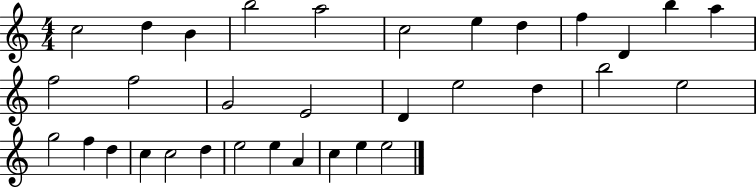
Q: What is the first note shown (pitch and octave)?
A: C5